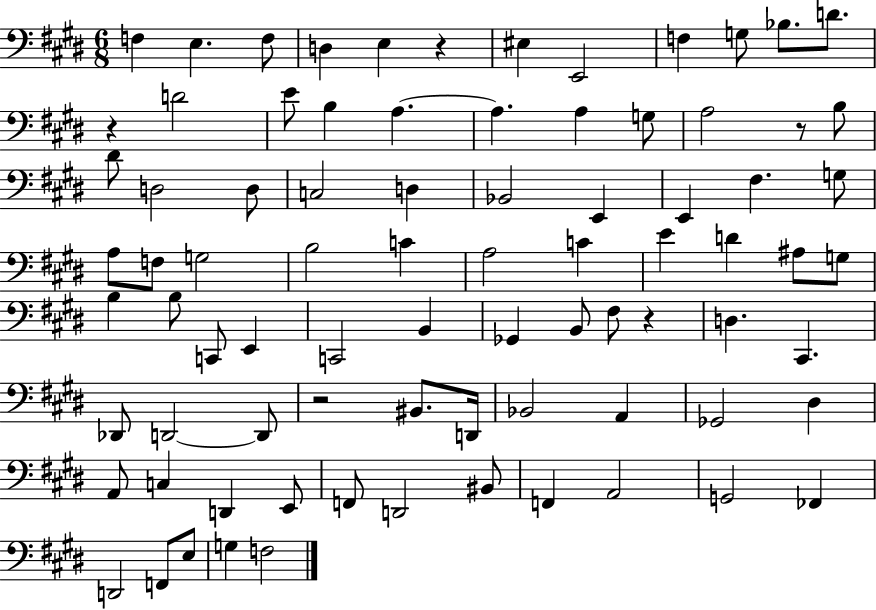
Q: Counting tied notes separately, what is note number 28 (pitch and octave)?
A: E2